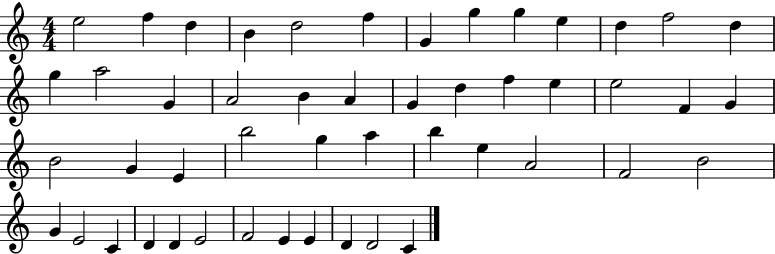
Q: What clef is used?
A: treble